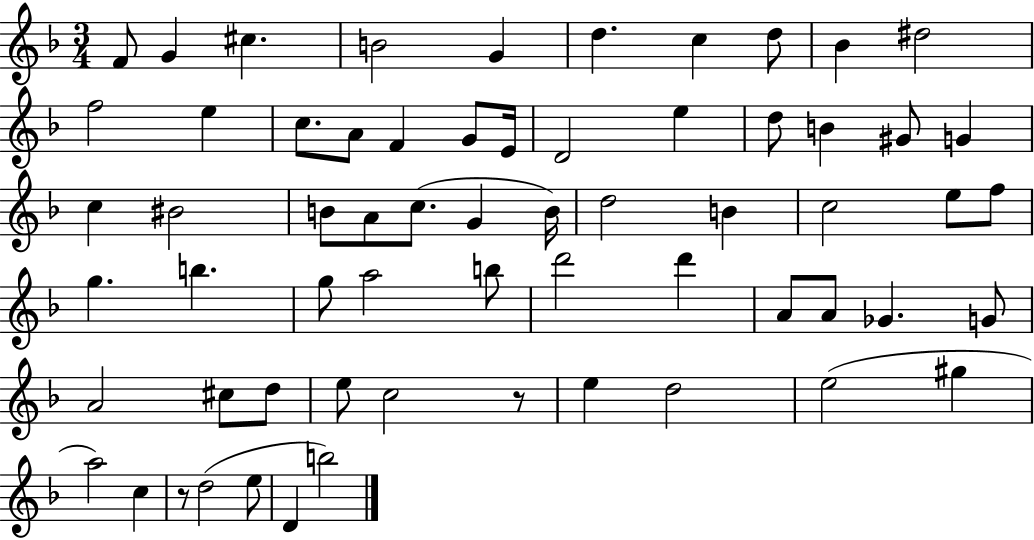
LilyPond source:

{
  \clef treble
  \numericTimeSignature
  \time 3/4
  \key f \major
  f'8 g'4 cis''4. | b'2 g'4 | d''4. c''4 d''8 | bes'4 dis''2 | \break f''2 e''4 | c''8. a'8 f'4 g'8 e'16 | d'2 e''4 | d''8 b'4 gis'8 g'4 | \break c''4 bis'2 | b'8 a'8 c''8.( g'4 b'16) | d''2 b'4 | c''2 e''8 f''8 | \break g''4. b''4. | g''8 a''2 b''8 | d'''2 d'''4 | a'8 a'8 ges'4. g'8 | \break a'2 cis''8 d''8 | e''8 c''2 r8 | e''4 d''2 | e''2( gis''4 | \break a''2) c''4 | r8 d''2( e''8 | d'4 b''2) | \bar "|."
}